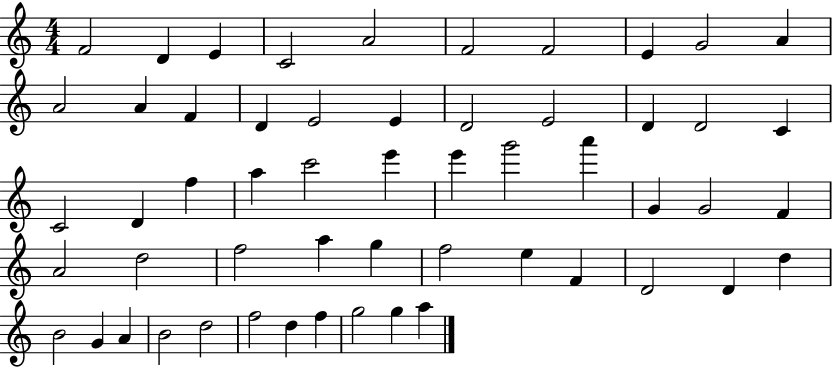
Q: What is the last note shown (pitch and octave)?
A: A5